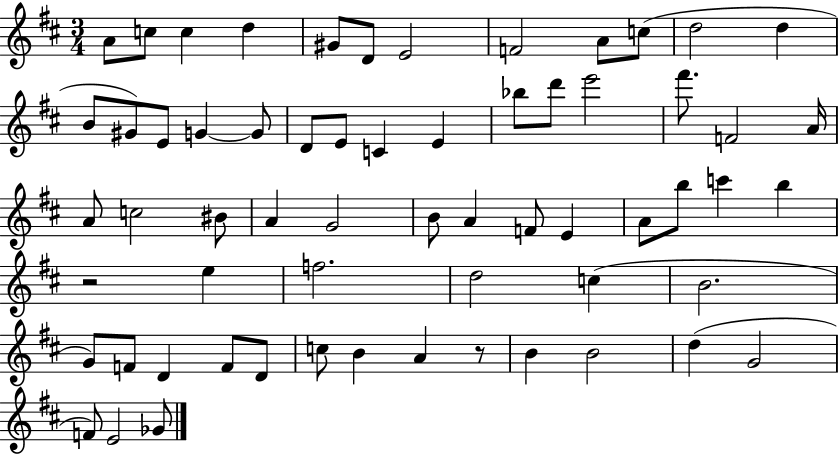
X:1
T:
M:3/4
L:1/8
K:D
A =c =c2 d2 | ^G D E4 | =F4 A (=c | d4 d2 |
B ^G) E =G2- =G | D E =C2 E2 | _b d' e'4 | f'3/2 =F4 A/2 |
A =c4 ^B | A2 G4 | B A2 =F E2 | A b =c'2 b2 |
z4 e2 | =f6 | d4 (=c2 | B6 |
G) =F D2 =F D | =c B2 A2 z | B2 B4 | (d2 G4 |
=F) E4 _G |]